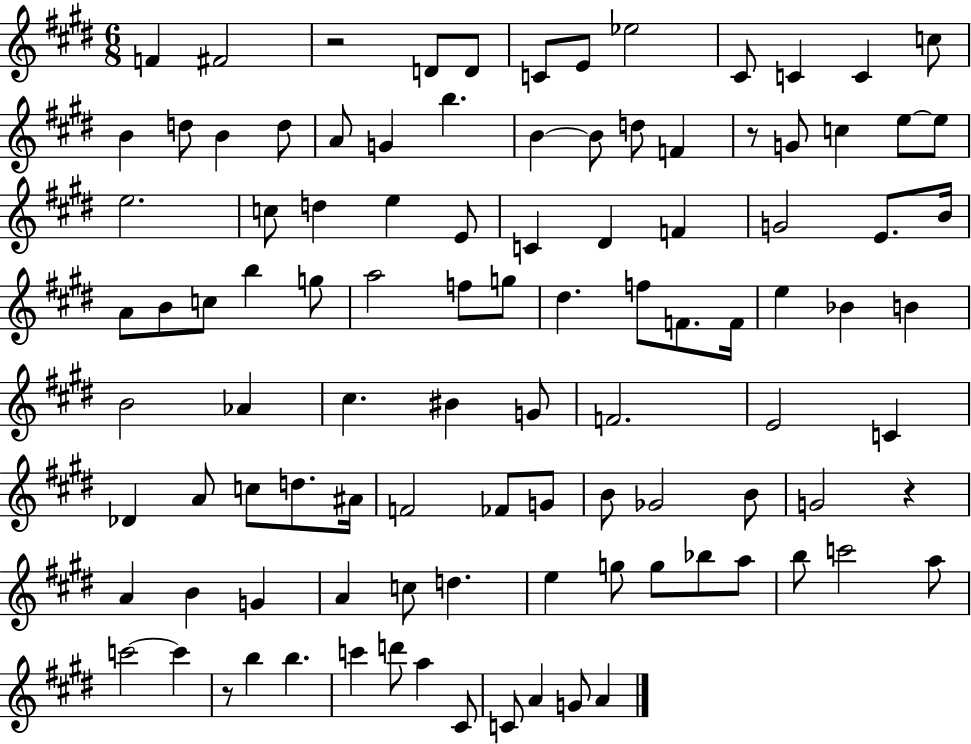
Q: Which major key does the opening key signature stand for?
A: E major